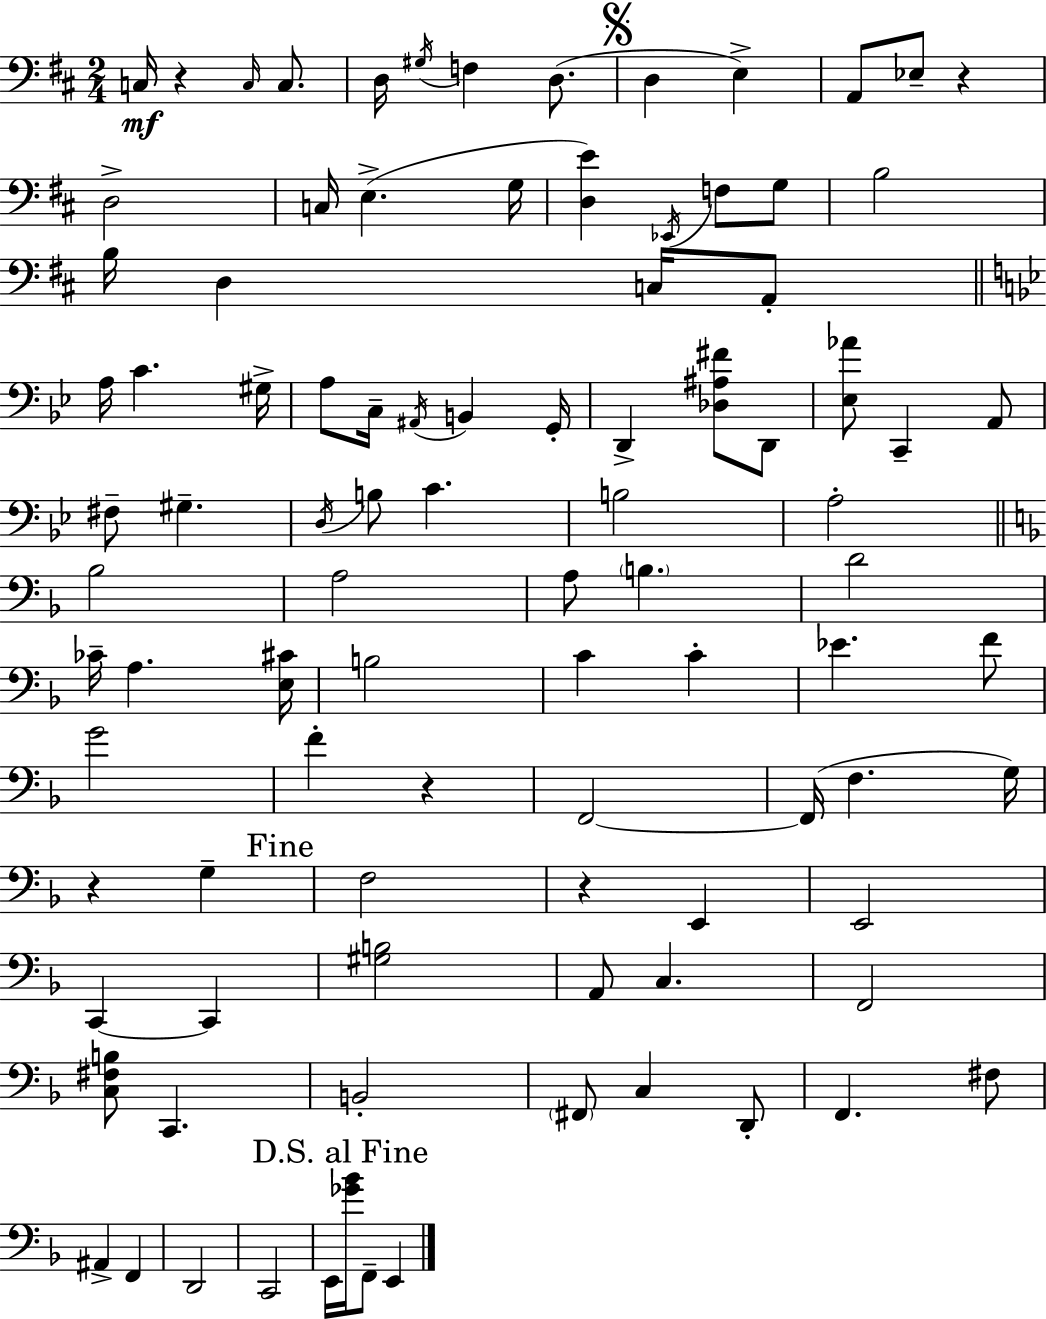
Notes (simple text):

C3/s R/q {C3/s} C3/e. D3/s {G#3/s} F3/q D3/e. D3/q E3/q A2/e Eb3/e R/q D3/h C3/s E3/q. G3/s [D3,E4]/q {Eb2/s} F3/e G3/e B3/h B3/s D3/q C3/s A2/e A3/s C4/q. G#3/s A3/e C3/s {A#2/s} B2/q G2/s D2/q [Db3,A#3,F#4]/e D2/e [Eb3,Ab4]/e C2/q A2/e F#3/e G#3/q. {D3/s} B3/e C4/q. B3/h A3/h Bb3/h A3/h A3/e B3/q. D4/h Cb4/s A3/q. [E3,C#4]/s B3/h C4/q C4/q Eb4/q. F4/e G4/h F4/q R/q F2/h F2/s F3/q. G3/s R/q G3/q F3/h R/q E2/q E2/h C2/q C2/q [G#3,B3]/h A2/e C3/q. F2/h [C3,F#3,B3]/e C2/q. B2/h F#2/e C3/q D2/e F2/q. F#3/e A#2/q F2/q D2/h C2/h E2/s [Gb4,Bb4]/s F2/e E2/q